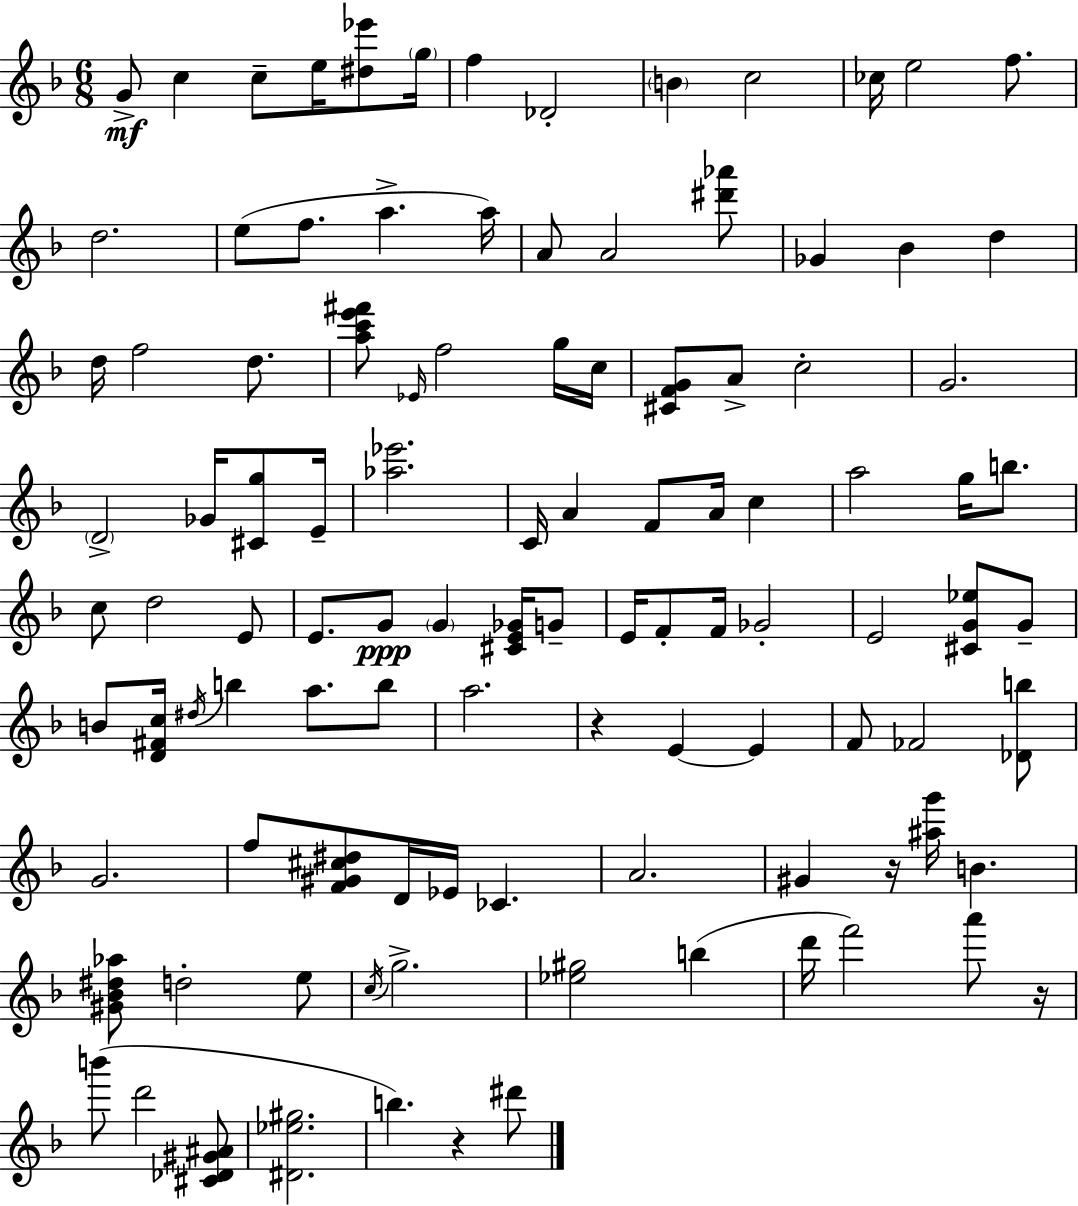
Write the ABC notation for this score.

X:1
T:
M:6/8
L:1/8
K:F
!mf!!accent!G c2 !tenuto!c e/2 [^d_e'] g/2 | f2 ._D4 | =B2 c4 | _c/2 e4 f3/2 |
d6 | (e f3/2 !accent!a3 a/2) | A A4 [^d'_a'] | _G2 B2 d2 |
d/2 f4 d3/2 | [ac'e'^f'] {_E/2} =f4 g/2 c/2 | [^CFG] !accent!A .=c4 | G6 |
!accent!D4 _G/2 [^C=g] !tenuto!E/2 | [_a_e']6 | C/2 A2 F A/2 c2 | a4 g/2 =b3/2 |
c d4 E | E3/2 !ppp!G G2 [^CE_G]/2 !tenuto!=G | E/2 .F F/2 ._G4 | E4 [^CG_e] !tenuto!G |
=B [D^Fc]/2 {/^d/2} =b2 a3/2 =b | a6 | z2 E2- E2 | F _F4 [_D=b] |
G6 | f [F^G^c^d] =D/2 _E/2 _C3 | A6 | ^G2 z/2 [^a=g']/2 =B3 |
[^GB^d_a] .=d4 e | {/c/2} !accent!g6 | [_e^g]4 (=b2 | d'/2 f'4) a' z/2 |
(=b' d'4 [^C_D^G^A] | [^D_e^g]6 | =b3) z2 ^d' |]